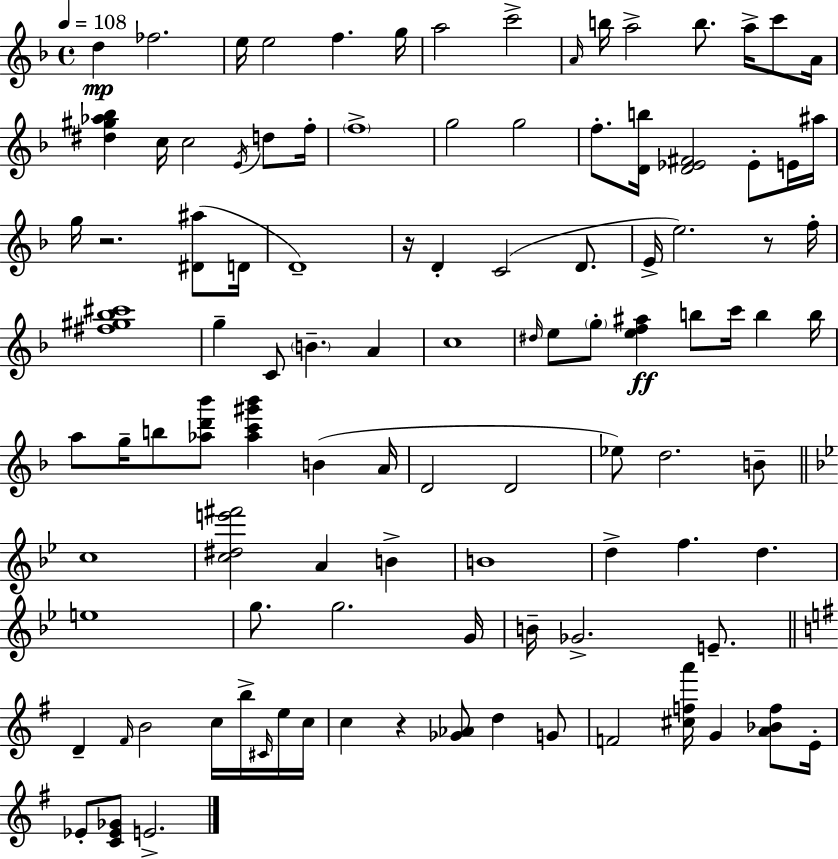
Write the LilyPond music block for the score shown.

{
  \clef treble
  \time 4/4
  \defaultTimeSignature
  \key f \major
  \tempo 4 = 108
  d''4\mp fes''2. | e''16 e''2 f''4. g''16 | a''2 c'''2-> | \grace { a'16 } b''16 a''2-> b''8. a''16-> c'''8 a'16 | \break <dis'' gis'' aes'' bes''>4 c''16 c''2 \acciaccatura { e'16 } d''8 f''16-. | \parenthesize f''1-> | g''2 g''2 | f''8.-. <d' b''>16 <d' ees' fis'>2 ees'8-. e'16 ais''16 | \break g''16 r2. <dis' ais''>8( d'16 | d'1--) | r16 d'4-. c'2( d'8. | e'16-> e''2.) r8 f''16-. | \break <fis'' gis'' bes'' cis'''>1 | g''4-- c'8 \parenthesize b'4.-- a'4 | c''1 | \grace { dis''16 } e''8 \parenthesize g''8-. <e'' f'' ais''>4\ff b''8 c'''16 b''4 b''16 | \break a''8 g''16-- b''8 <aes'' d''' bes'''>8 <aes'' c''' gis''' bes'''>4 b'4( a'16 | d'2 d'2 | ees''8) d''2. b'8-- | \bar "||" \break \key bes \major c''1 | <c'' dis'' e''' fis'''>2 a'4 b'4-> | b'1 | d''4-> f''4. d''4. | \break e''1 | g''8. g''2. g'16 | b'16-- ges'2.-> e'8.-- | \bar "||" \break \key g \major d'4-- \grace { fis'16 } b'2 c''16 b''16-> \grace { cis'16 } e''16 c''16 | c''4 r4 <ges' aes'>8 d''4 g'8 | f'2 <cis'' f'' a'''>16 g'4 <a' bes' f''>8 e'16-. | ees'8-. <c' ees' ges'>8 e'2.-> | \break \bar "|."
}